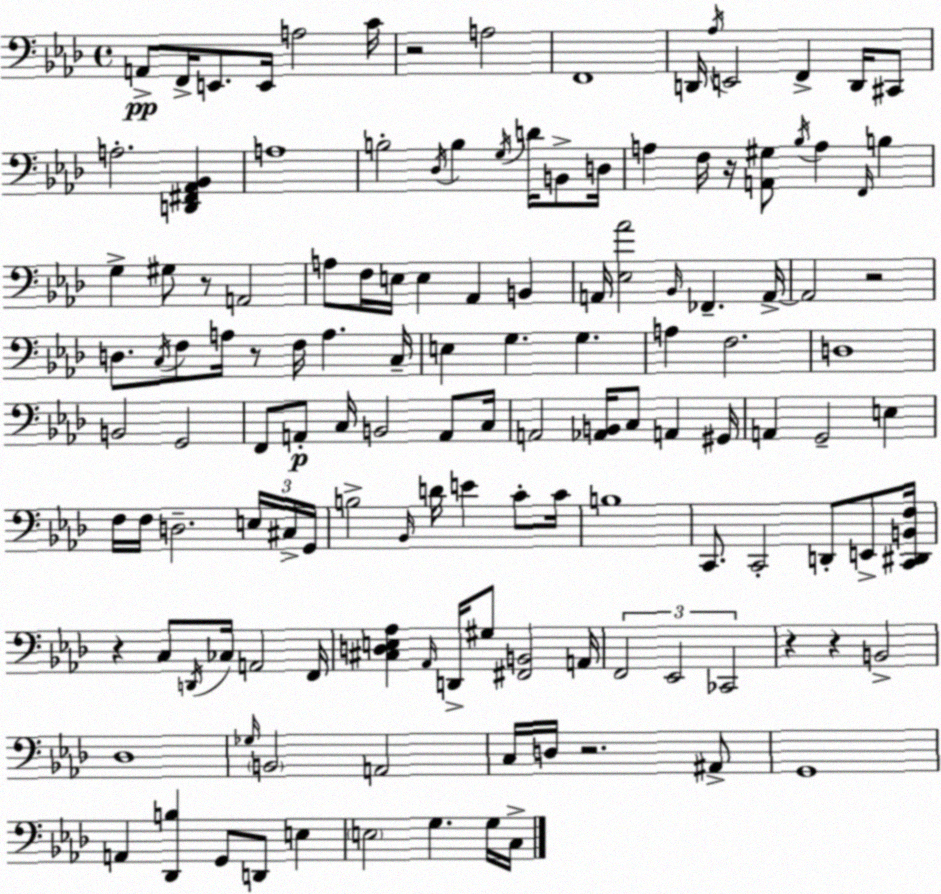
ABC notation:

X:1
T:
M:C
L:1/8
K:Fm clef=bass
!pp!!accent!=A,, !accent!F,,/2 =E,,3/2 =E,,/2 =A,4 C/2 | z4 =A,4 | F,,8 | =D,,/2 {/A,/2} =E,,4 !accent!F,,2 =D,,/2 ^C,, |
.=A,6 [=D,,^F,,_A,,B,,]2 | =A,8 | .=B,4 {/D,/2} =B,2 {/G,/2} =D/2 !accent!=B,, =D,/2 | =A,2 F,/2 z/2 [=A,,^G,] {/B,/2} =A,2 {F,,/2} =B,2 |
!accent!G,2 ^G, z =A,,4 | =A, F,/2 =E,/2 =E,2 _A,,2 =B,,2 | =A,,/2 [E,_A]4 {B,,/2} !tenuto!_F,,3 !accent!=A,,/2- | =A,,4 z4 |
=D,3/2 {/C,/2} F, =A,/2 z F,/2 =A,3 !tenuto!C,/2 | =E,2 G,3 G,3 | =A,2 F,6 | =D,8 |
=B,,4 G,,4 | F,, !p!.=A,, C,/2 =B,,4 =A,, C,/2 | =A,,4 [_A,,=B,,]/2 C, =A,,2 ^G,,/2 | =A,,2 !tenuto!G,,4 =E,2 |
F,/2 F,/2 !tenuto!=D,6 (3=E,/2 !accent!^C,/2 G,,/2 | !accent!=B,4 {_B,,/2} =D/2 =E2 .C C/2 | =B,8 | C,,3/2 .C,,4 .=D,, !accent!=E,, [C,,^D,,=B,,F,]/2 |
z2 C, {/=D,,/2} _C,/2 =A,,4 F,,/2 | [^C,=D,=E,A,]2 {A,,/2} !accent!=D,,/2 ^G, [^F,,=B,,]4 =A,,/2 | (3F,,4 E,,4 _C,,4 | z2 z2 !accent!=B,,4 |
D,8 | {_G,/2} =B,,4 =A,,4 | C,/2 =D,/2 z6 !accent!^A,, | G,,8 |
=A,,2 [D,,=B,]2 G,, =D,, =E,2 | =E,4 G,3 G,/2 !accent!C,/2 |]